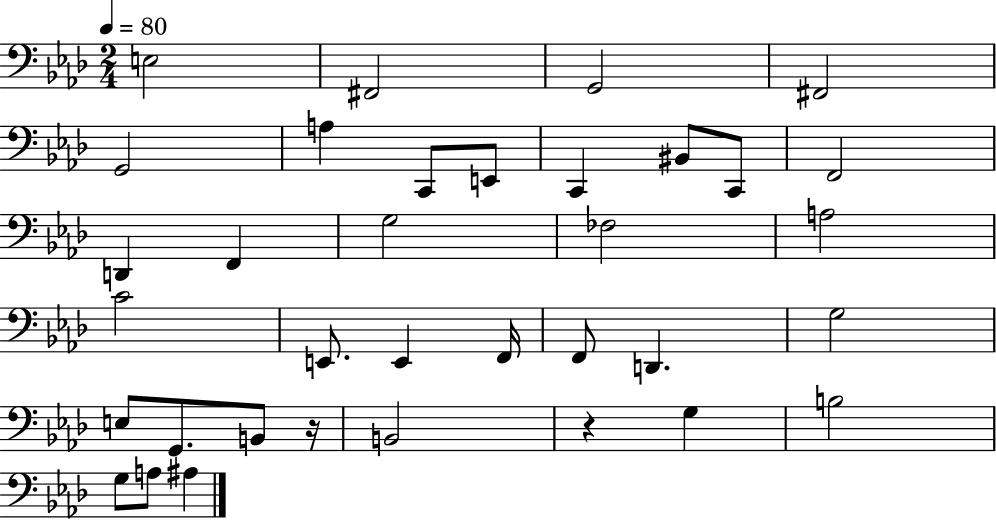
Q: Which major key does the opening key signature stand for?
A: Ab major